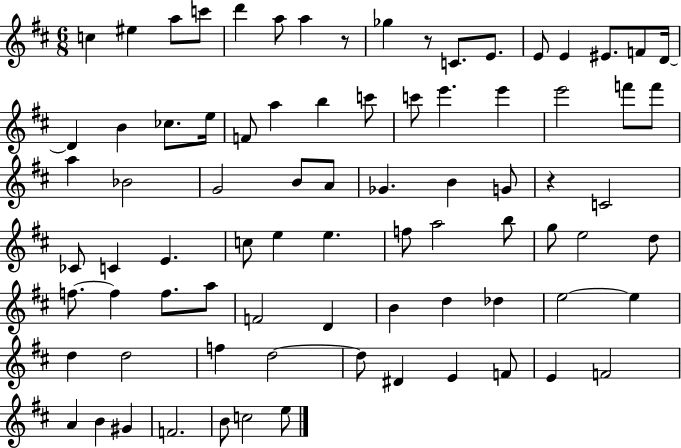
X:1
T:
M:6/8
L:1/8
K:D
=c2 ^e2 a =c' | d'2 a a2 z | _g2 z =C3/2 E3/2 | E E2 ^E3/2 =F D/2- |
D2 B2 _c3/2 e/2 | =F a2 b2 =c' | =c' e'3 e'2 | e'4 =f' =f' |
a2 _B4 | G4 B A | _G3 B2 =G | z2 =C4 |
_C =C2 E3 | =c e2 e3 | =f a4 b | g e4 d |
=f3/2- =f2 =f3/2 a | =F4 D2 | B2 d2 _d2 | e4- e2 |
d2 d4 | =f2 d4- | d ^D2 E2 =F | E2 =F4 |
A2 B2 ^G2 | =F6 | B =c4 e |]